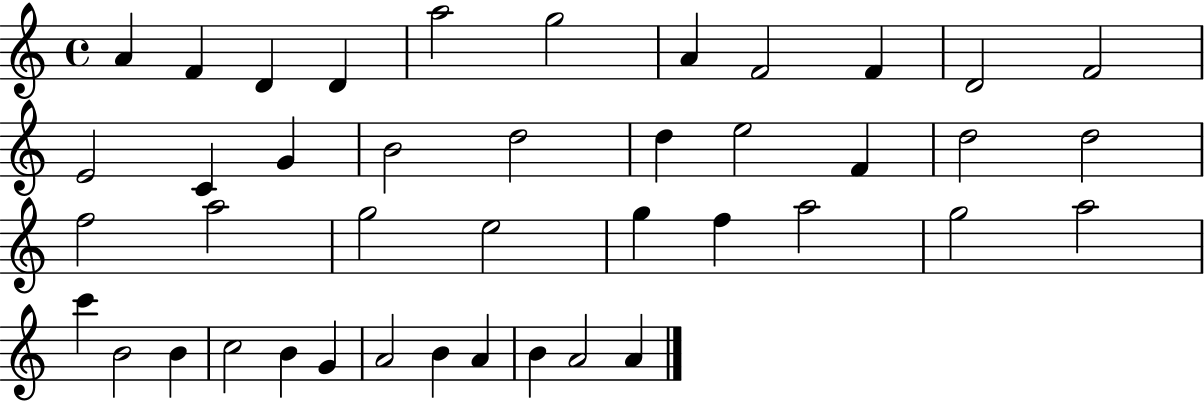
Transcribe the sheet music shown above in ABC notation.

X:1
T:
M:C
L:1/8
K:C
A2 F2 D2 D2 | a4 g4 | A2 F4 F2 | D4 F4 |
E4 C2 G2 | B4 d4 | d2 e4 F2 | d4 d4 |
f4 a4 | g4 e4 | g2 f2 a4 | g4 a4 |
c'2 B4 B2 | c4 B2 G2 | A4 B2 A2 | B2 A4 A2 |]